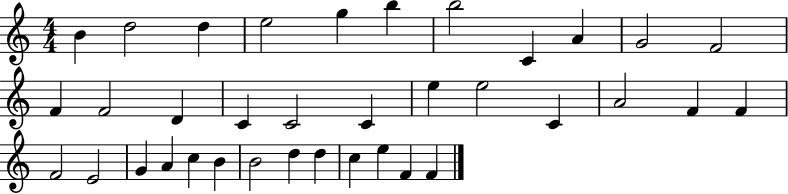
B4/q D5/h D5/q E5/h G5/q B5/q B5/h C4/q A4/q G4/h F4/h F4/q F4/h D4/q C4/q C4/h C4/q E5/q E5/h C4/q A4/h F4/q F4/q F4/h E4/h G4/q A4/q C5/q B4/q B4/h D5/q D5/q C5/q E5/q F4/q F4/q